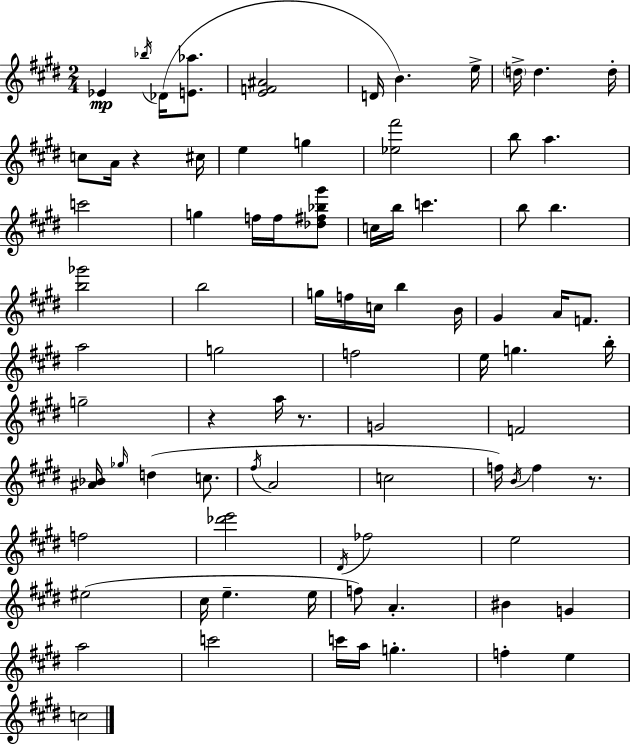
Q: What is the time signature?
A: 2/4